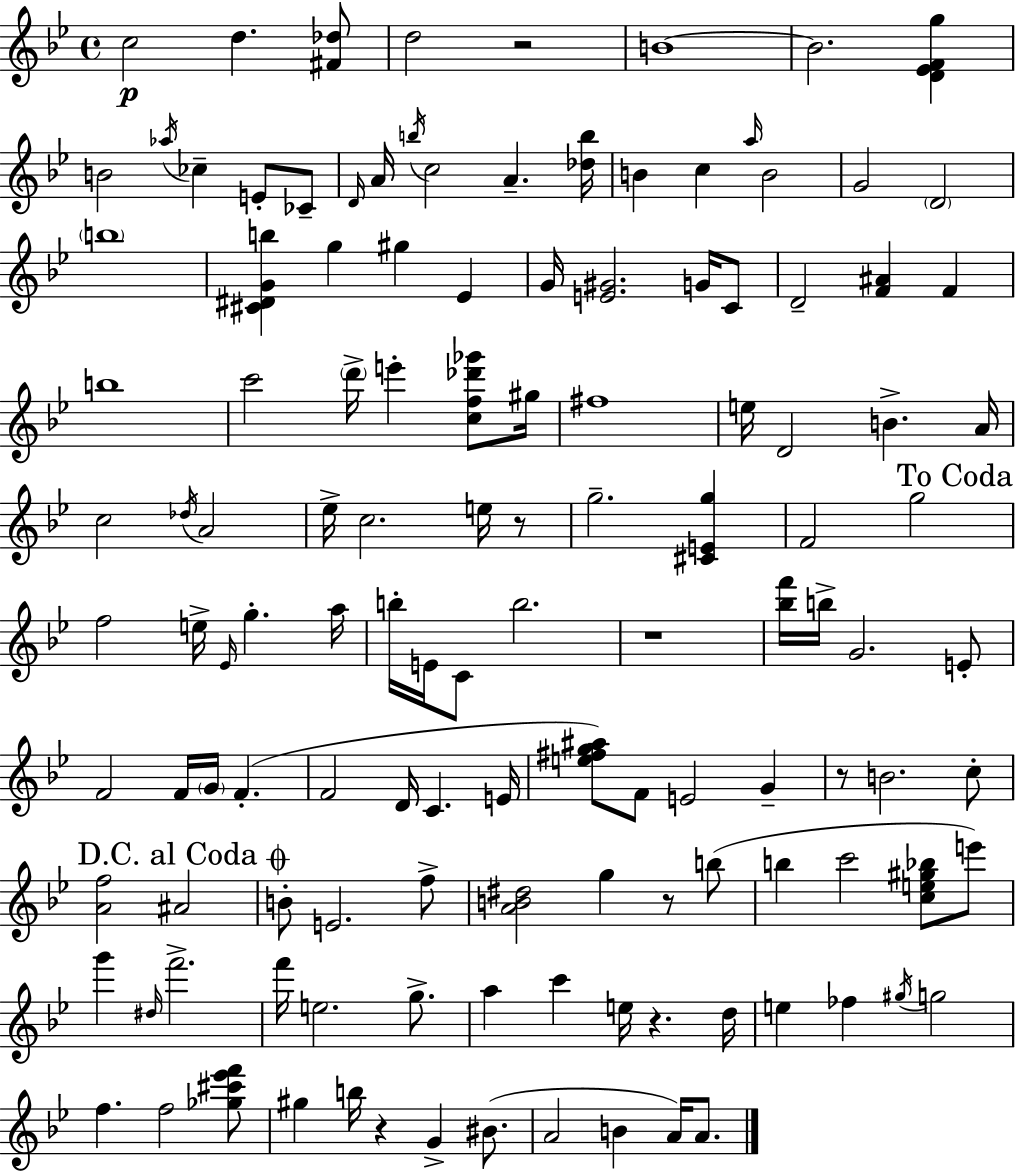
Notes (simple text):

C5/h D5/q. [F#4,Db5]/e D5/h R/h B4/w B4/h. [D4,Eb4,F4,G5]/q B4/h {Ab5/s} Cb5/q E4/e Cb4/e {D4/s} A4/s {B5/s} C5/h A4/q. [Db5,B5]/s B4/q C5/q {A5/s} B4/h G4/h D4/h B5/w [C#4,D#4,G4,B5]/q G5/q G#5/q Eb4/q G4/s [E4,G#4]/h. G4/s C4/e D4/h [F4,A#4]/q F4/q B5/w C6/h D6/s E6/q [C5,F5,Db6,Gb6]/e G#5/s F#5/w E5/s D4/h B4/q. A4/s C5/h {Db5/s} A4/h Eb5/s C5/h. E5/s R/e G5/h. [C#4,E4,G5]/q F4/h G5/h F5/h E5/s {Eb4/s} G5/q. A5/s B5/s E4/s C4/e B5/h. R/w [Bb5,F6]/s B5/s G4/h. E4/e F4/h F4/s G4/s F4/q. F4/h D4/s C4/q. E4/s [E5,F#5,G5,A#5]/e F4/e E4/h G4/q R/e B4/h. C5/e [A4,F5]/h A#4/h B4/e E4/h. F5/e [A4,B4,D#5]/h G5/q R/e B5/e B5/q C6/h [C5,E5,G#5,Bb5]/e E6/e G6/q {D#5/s} F6/h. F6/s E5/h. G5/e. A5/q C6/q E5/s R/q. D5/s E5/q Fb5/q {G#5/s} G5/h F5/q. F5/h [Gb5,C#6,Eb6,F6]/e G#5/q B5/s R/q G4/q B#4/e. A4/h B4/q A4/s A4/e.